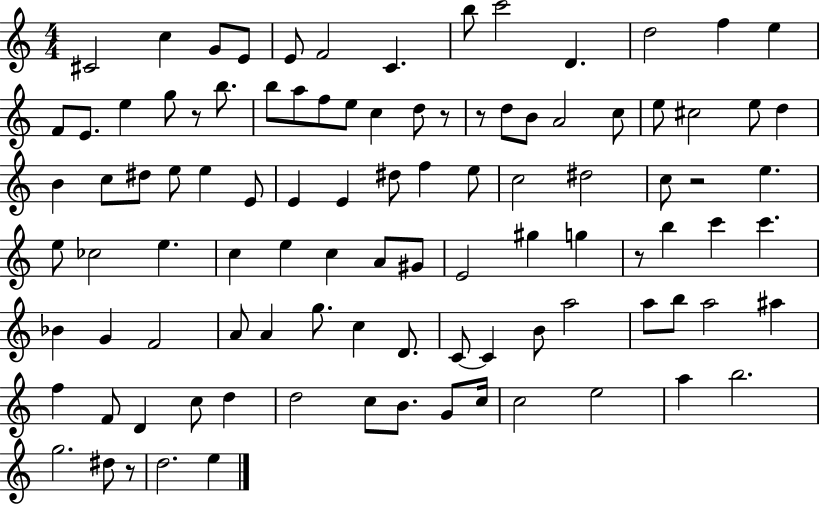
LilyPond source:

{
  \clef treble
  \numericTimeSignature
  \time 4/4
  \key c \major
  cis'2 c''4 g'8 e'8 | e'8 f'2 c'4. | b''8 c'''2 d'4. | d''2 f''4 e''4 | \break f'8 e'8. e''4 g''8 r8 b''8. | b''8 a''8 f''8 e''8 c''4 d''8 r8 | r8 d''8 b'8 a'2 c''8 | e''8 cis''2 e''8 d''4 | \break b'4 c''8 dis''8 e''8 e''4 e'8 | e'4 e'4 dis''8 f''4 e''8 | c''2 dis''2 | c''8 r2 e''4. | \break e''8 ces''2 e''4. | c''4 e''4 c''4 a'8 gis'8 | e'2 gis''4 g''4 | r8 b''4 c'''4 c'''4. | \break bes'4 g'4 f'2 | a'8 a'4 g''8. c''4 d'8. | c'8~ c'4 b'8 a''2 | a''8 b''8 a''2 ais''4 | \break f''4 f'8 d'4 c''8 d''4 | d''2 c''8 b'8. g'8 c''16 | c''2 e''2 | a''4 b''2. | \break g''2. dis''8 r8 | d''2. e''4 | \bar "|."
}